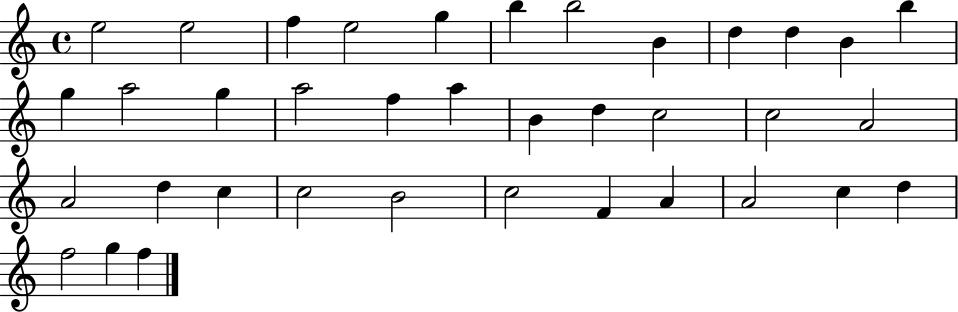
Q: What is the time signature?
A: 4/4